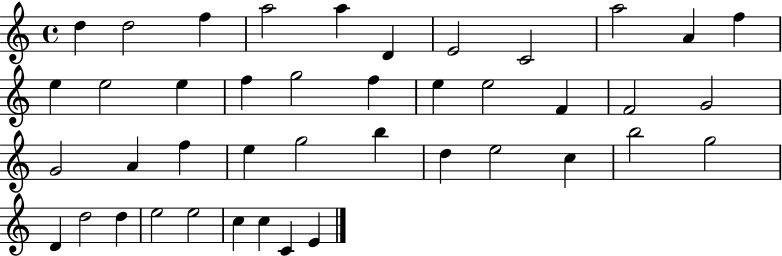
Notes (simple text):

D5/q D5/h F5/q A5/h A5/q D4/q E4/h C4/h A5/h A4/q F5/q E5/q E5/h E5/q F5/q G5/h F5/q E5/q E5/h F4/q F4/h G4/h G4/h A4/q F5/q E5/q G5/h B5/q D5/q E5/h C5/q B5/h G5/h D4/q D5/h D5/q E5/h E5/h C5/q C5/q C4/q E4/q